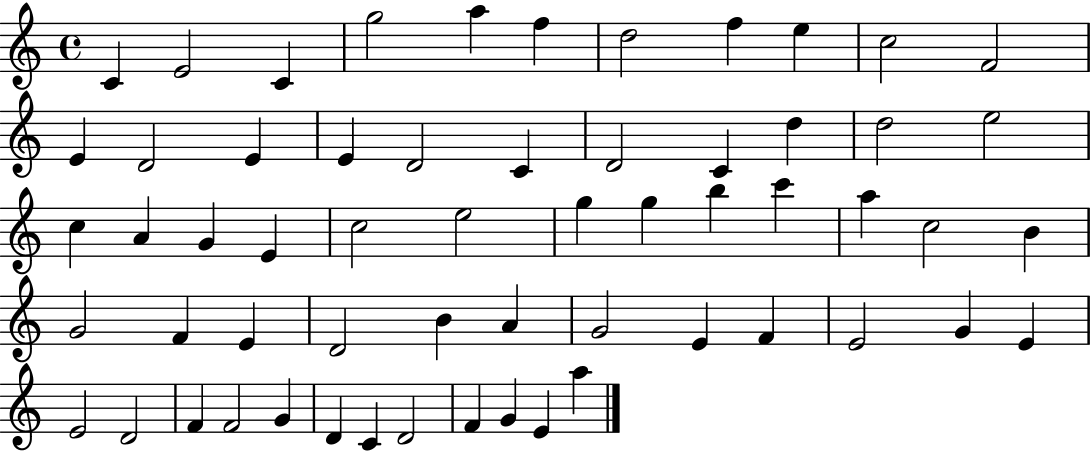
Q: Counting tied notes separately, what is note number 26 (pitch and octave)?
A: E4